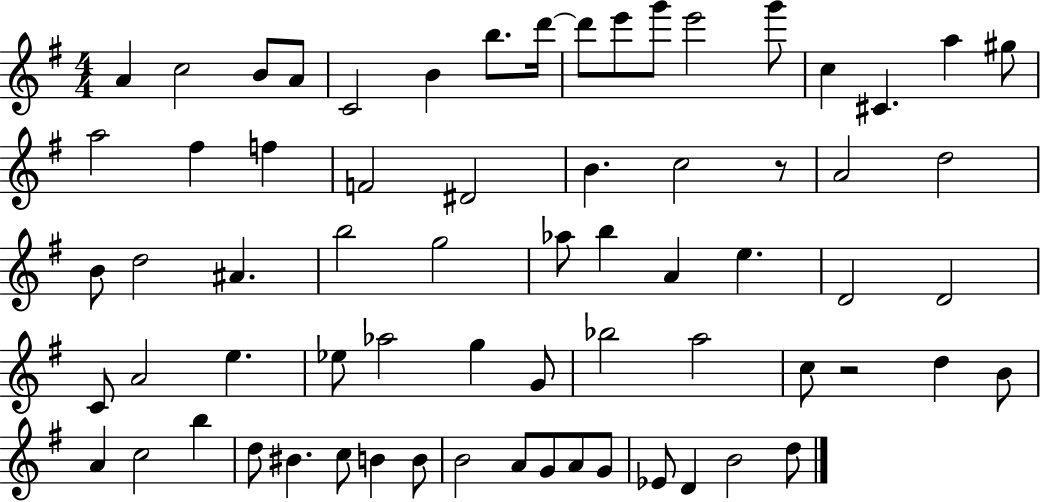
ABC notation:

X:1
T:
M:4/4
L:1/8
K:G
A2 c4 B A | C4 B2 b3/2 d'/2- | d' e' g' e'4 g' | c2 ^C3 a2 ^g |
a4 f2 =f2 | =F4 ^D4 | B3 c4 z | A4 d4 |
B d4 ^A3 | b4 g4 | _a b2 =A2 e3 | D4 D4 |
C A4 e3 | _e _a4 g2 G | _b4 a4 | c z4 d2 B |
A2 c4 b2 | d ^B3 c =B2 =B | B4 A G A G | _E D2 B4 d |]